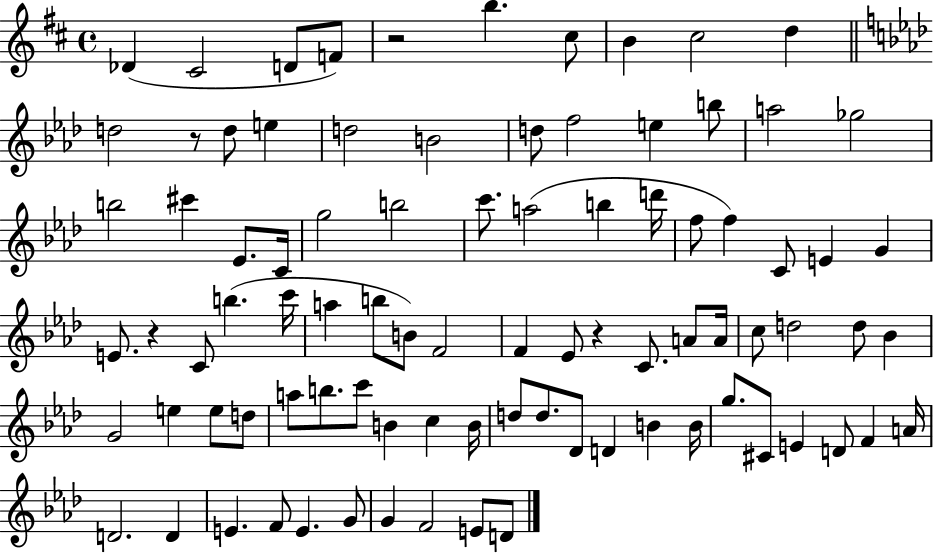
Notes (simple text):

Db4/q C#4/h D4/e F4/e R/h B5/q. C#5/e B4/q C#5/h D5/q D5/h R/e D5/e E5/q D5/h B4/h D5/e F5/h E5/q B5/e A5/h Gb5/h B5/h C#6/q Eb4/e. C4/s G5/h B5/h C6/e. A5/h B5/q D6/s F5/e F5/q C4/e E4/q G4/q E4/e. R/q C4/e B5/q. C6/s A5/q B5/e B4/e F4/h F4/q Eb4/e R/q C4/e. A4/e A4/s C5/e D5/h D5/e Bb4/q G4/h E5/q E5/e D5/e A5/e B5/e. C6/e B4/q C5/q B4/s D5/e D5/e. Db4/e D4/q B4/q B4/s G5/e. C#4/e E4/q D4/e F4/q A4/s D4/h. D4/q E4/q. F4/e E4/q. G4/e G4/q F4/h E4/e D4/e